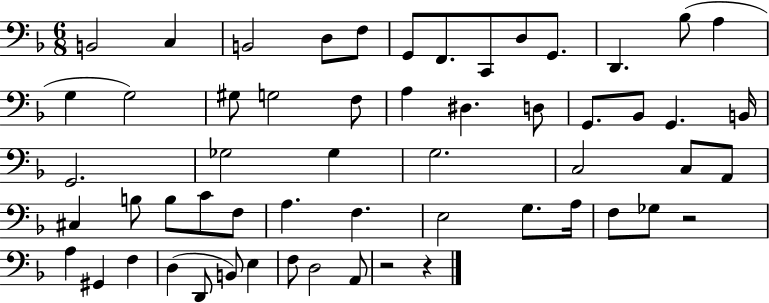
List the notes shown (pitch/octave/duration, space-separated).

B2/h C3/q B2/h D3/e F3/e G2/e F2/e. C2/e D3/e G2/e. D2/q. Bb3/e A3/q G3/q G3/h G#3/e G3/h F3/e A3/q D#3/q. D3/e G2/e. Bb2/e G2/q. B2/s G2/h. Gb3/h Gb3/q G3/h. C3/h C3/e A2/e C#3/q B3/e B3/e C4/e F3/e A3/q. F3/q. E3/h G3/e. A3/s F3/e Gb3/e R/h A3/q G#2/q F3/q D3/q D2/e B2/e E3/q F3/e D3/h A2/e R/h R/q